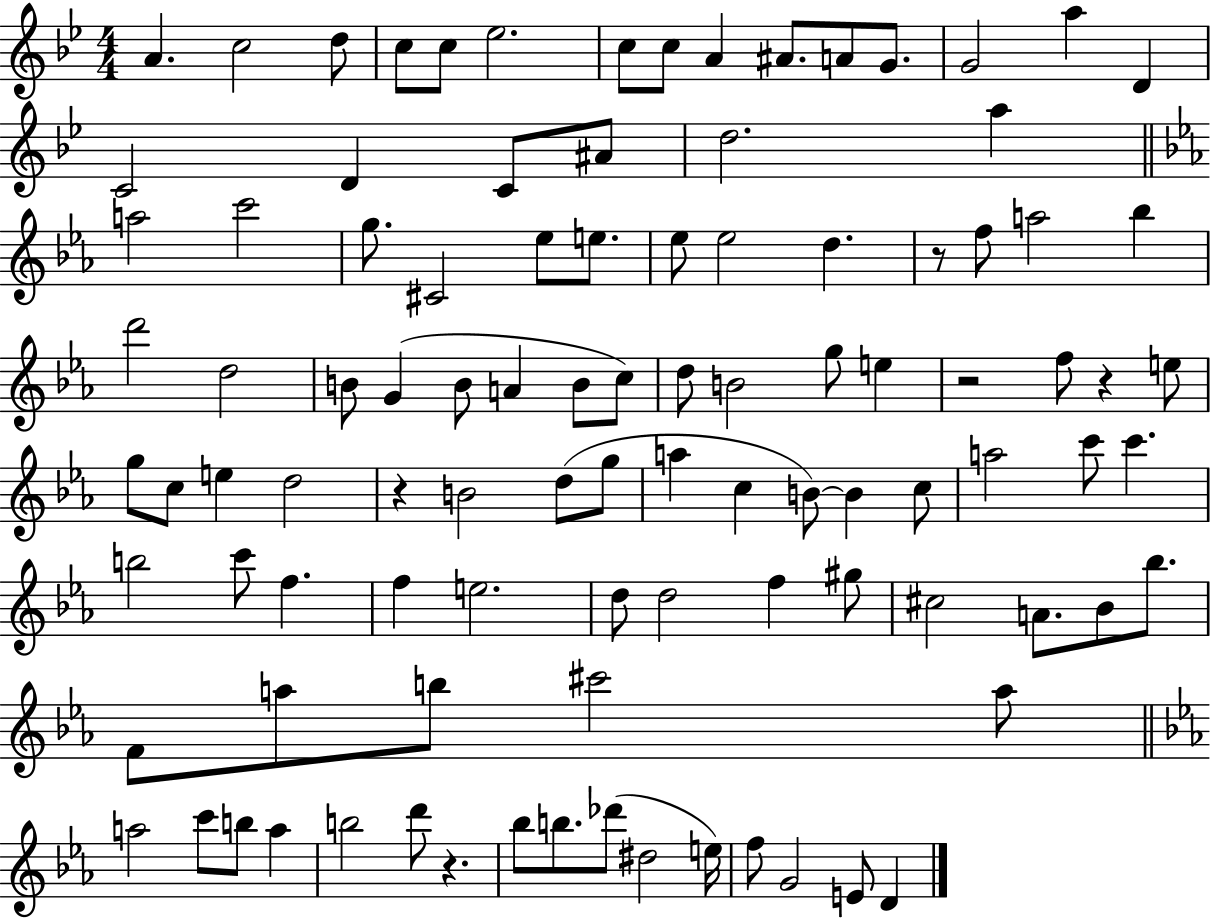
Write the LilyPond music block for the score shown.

{
  \clef treble
  \numericTimeSignature
  \time 4/4
  \key bes \major
  a'4. c''2 d''8 | c''8 c''8 ees''2. | c''8 c''8 a'4 ais'8. a'8 g'8. | g'2 a''4 d'4 | \break c'2 d'4 c'8 ais'8 | d''2. a''4 | \bar "||" \break \key c \minor a''2 c'''2 | g''8. cis'2 ees''8 e''8. | ees''8 ees''2 d''4. | r8 f''8 a''2 bes''4 | \break d'''2 d''2 | b'8 g'4( b'8 a'4 b'8 c''8) | d''8 b'2 g''8 e''4 | r2 f''8 r4 e''8 | \break g''8 c''8 e''4 d''2 | r4 b'2 d''8( g''8 | a''4 c''4 b'8~) b'4 c''8 | a''2 c'''8 c'''4. | \break b''2 c'''8 f''4. | f''4 e''2. | d''8 d''2 f''4 gis''8 | cis''2 a'8. bes'8 bes''8. | \break f'8 a''8 b''8 cis'''2 a''8 | \bar "||" \break \key ees \major a''2 c'''8 b''8 a''4 | b''2 d'''8 r4. | bes''8 b''8. des'''8( dis''2 e''16) | f''8 g'2 e'8 d'4 | \break \bar "|."
}